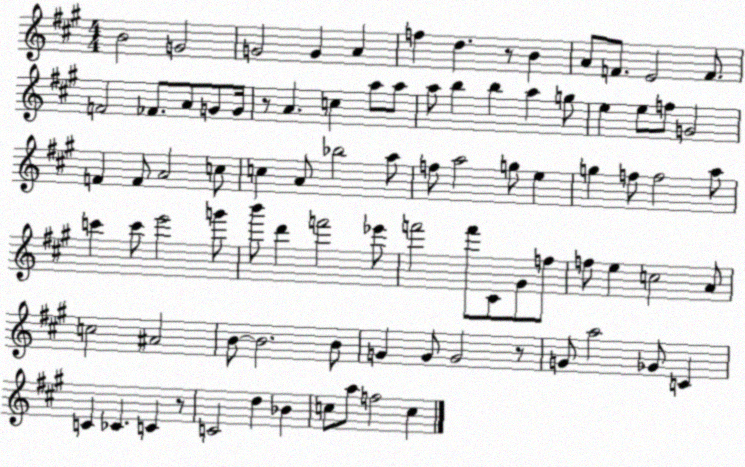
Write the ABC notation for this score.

X:1
T:
M:4/4
L:1/8
K:A
B4 =G4 | =G4 =G2 A2 | =f2 d3 z B2 | A =F3/2 E4 =F3/2 |
=F4 _F3/2 A =G =G/2 | z A3 =c2 a a | a b2 b2 a2 =g | e2 e =f =G4 |
=F2 =F A4 =c | =c2 A _b4 a | =f a4 =g e2 | =g2 =f =f4 a |
=c'2 =c' e'4 =g' | b' d'2 =f'4 _e' | =f'4 =f' C G =f | =f e2 =c4 A |
=c4 ^A4 | B- B6 B | =G2 =G =G4 z | =G a4 _G =C2 |
=C2 _C3 =C2 z | =C4 d2 _B2 | =c a =f4 =c2 |]